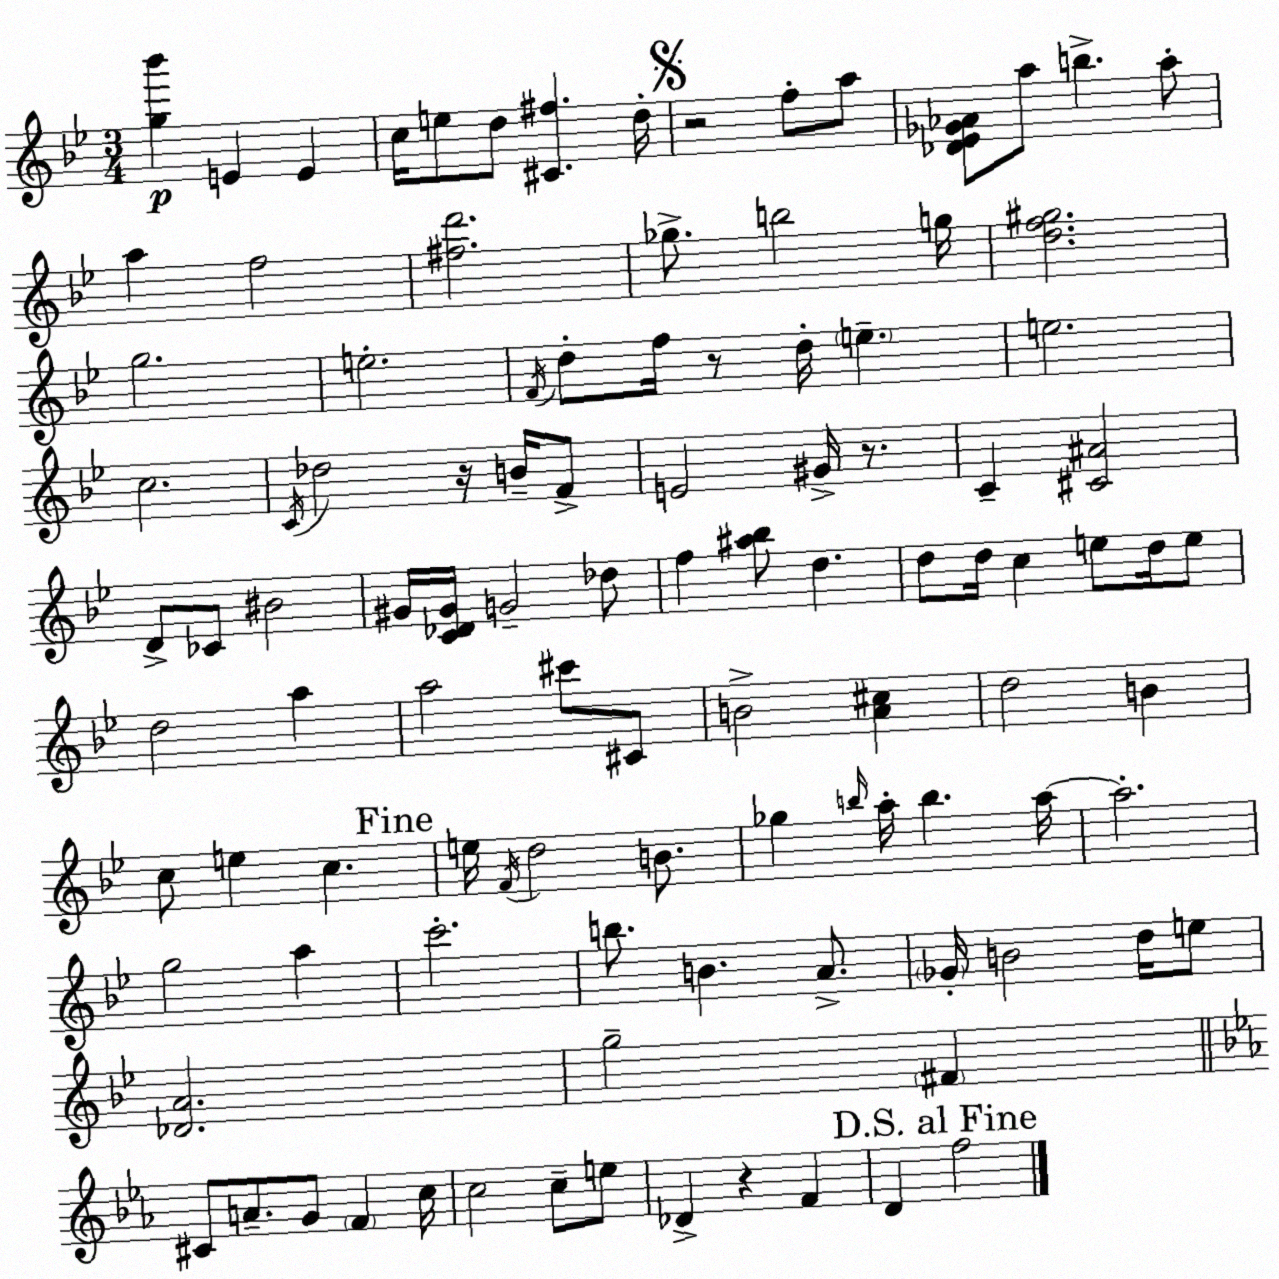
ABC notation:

X:1
T:
M:3/4
L:1/8
K:Gm
!p![gb']2 =E2 =E2 | c/2 =e d [^C^f]3 .d/2 !segno!| z4 .f a | [_DE_G_A] =a !accent!=b3 .=a |
a2 f4 | [^fd']6 | !accent!_g3/2 =b4 =g/2 | [df^g]6 |
g6 | .=e6 | {/F/2} .d f/2 z .d/2 !tenuto!=e3 | =e6 |
c6 | {/C/2} _d4 z/2 !tenuto!=B/2 !accent!F | =E4 !accent!^G/2 z3/2 | !tenuto!C2 [^C^A]4 |
!accent!D _C ^B4 | ^G/2 [C_D^G]/2 !tenuto!=G4 _d | f2 [^ab] d3 | d d/2 c2 =e d/2 =e |
d4 a2 | a4 ^c' ^C | !accent!=B4 [A^c]2 | d4 =B2 |
c =e2 c3 "^Fine"| =e/2 {/F/2} d4 =B3/2 | _g2 {=b/2} .a/2 =b3 a/2- | .a6 |
g4 a2 | .c'6 | =b3/2 =B3 !accent!A3/2 | ._G/2 =B4 d/2 =e |
[_DA]6 | !tenuto!g4 ^F2 ||
K:Cm
^C !tenuto!=A3/2 G F2 =c/2 | c4 !tenuto!c =e | !accent!_D2 z2 F2 | D2 f4 "^D.S. al Fine"|]